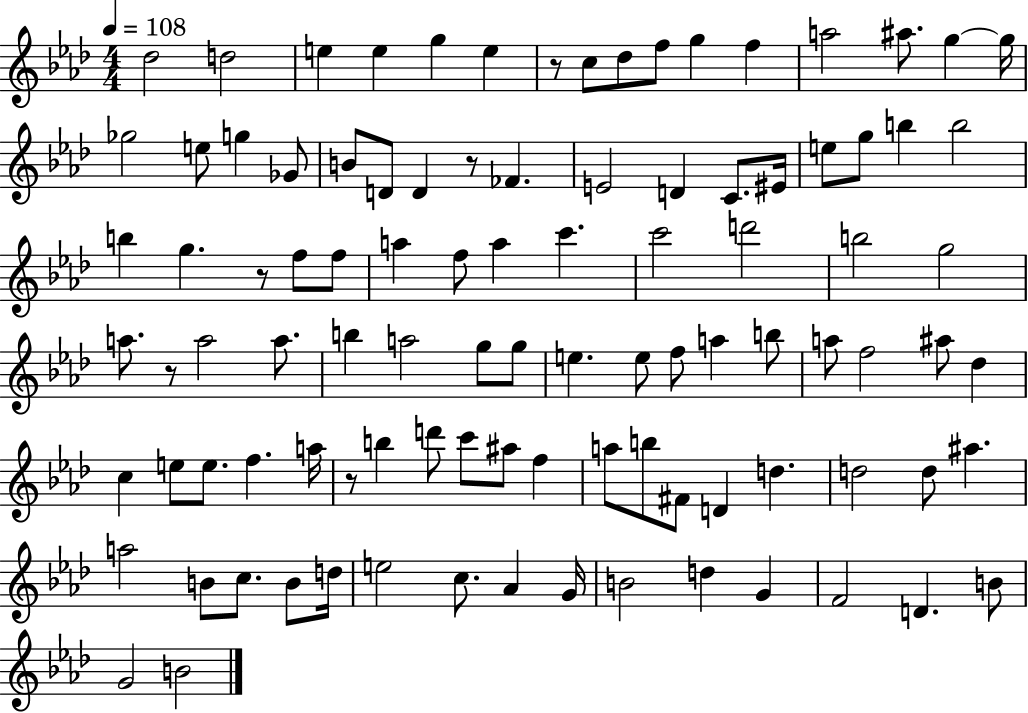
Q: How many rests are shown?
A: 5